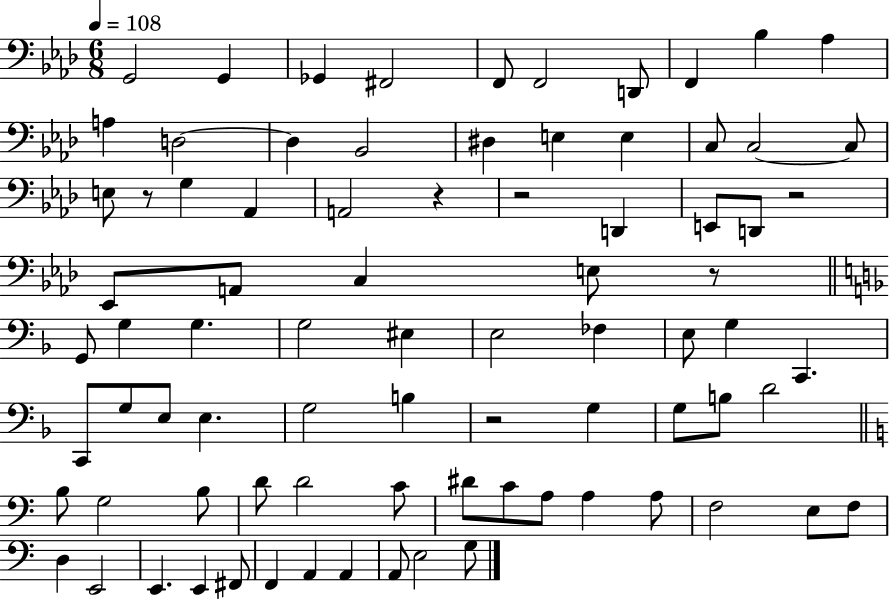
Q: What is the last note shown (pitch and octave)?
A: G3